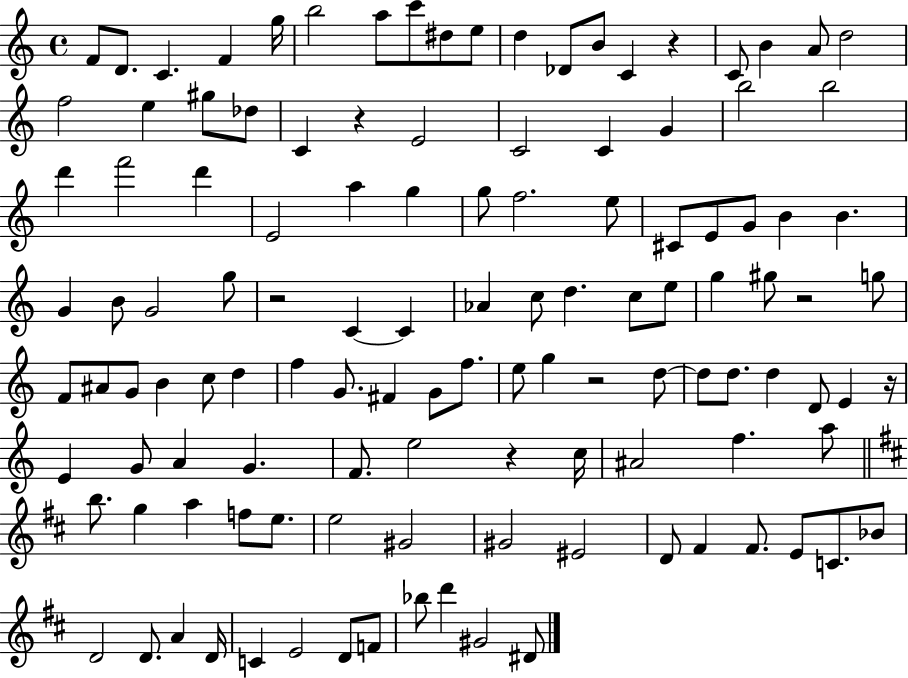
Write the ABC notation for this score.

X:1
T:
M:C
L:1/8
K:C
F D3/2 C3 F2 g/2 | b4 a c' ^d e | d2 _D B C2 z2 | C B2 A d4 |
f4 e2 ^g _d | C2 z2 E4 | C4 C2 G2 | b4 b4 |
d'2 f'4 d'2 | E4 a2 g2 | g f6 e | ^C E G B2 B3 |
G2 B G4 g | z4 C2- C2 | _A2 c d3 c e | g2 ^g z4 =g |
F ^A G B2 c d2 | f2 G3/2 ^F2 G =f3/2 | e g2 z4 d- | d d3/2 d2 D E2 z/2 |
E2 G A2 G3 | F3/2 e4 z2 c/2 | ^A4 f3 =a ||
K:D
b3/2 g2 a2 =f e3/2 | e4 ^G4 | ^G4 ^E4 | D F2 F3/2 E =C3/2 _B |
D4 D3/2 A2 D/2 | =C2 E4 D =F | _b d'2 ^G4 ^D |]